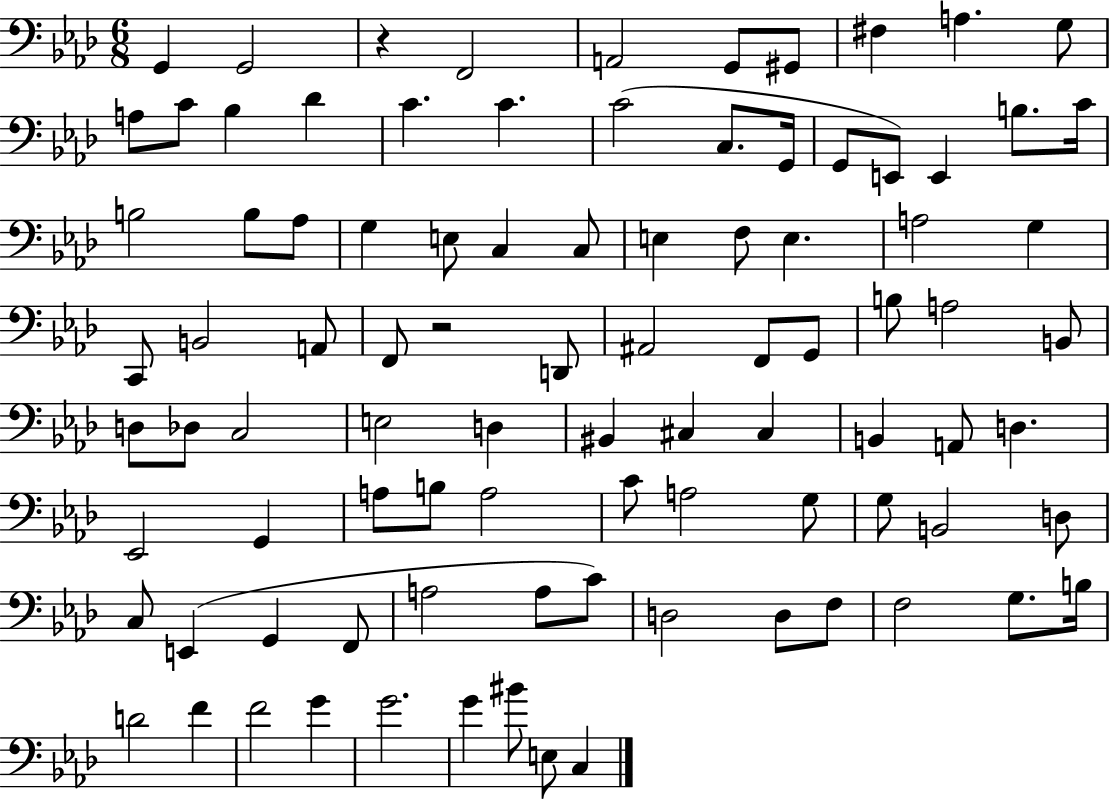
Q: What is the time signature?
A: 6/8